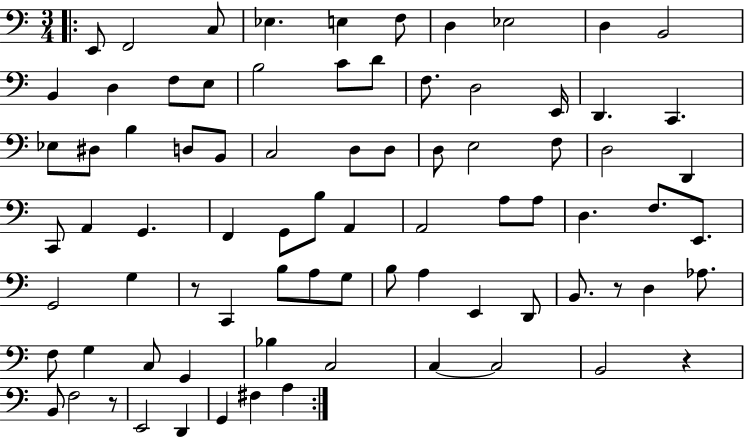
E2/e F2/h C3/e Eb3/q. E3/q F3/e D3/q Eb3/h D3/q B2/h B2/q D3/q F3/e E3/e B3/h C4/e D4/e F3/e. D3/h E2/s D2/q. C2/q. Eb3/e D#3/e B3/q D3/e B2/e C3/h D3/e D3/e D3/e E3/h F3/e D3/h D2/q C2/e A2/q G2/q. F2/q G2/e B3/e A2/q A2/h A3/e A3/e D3/q. F3/e. E2/e. G2/h G3/q R/e C2/q B3/e A3/e G3/e B3/e A3/q E2/q D2/e B2/e. R/e D3/q Ab3/e. F3/e G3/q C3/e G2/q Bb3/q C3/h C3/q C3/h B2/h R/q B2/e F3/h R/e E2/h D2/q G2/q F#3/q A3/q